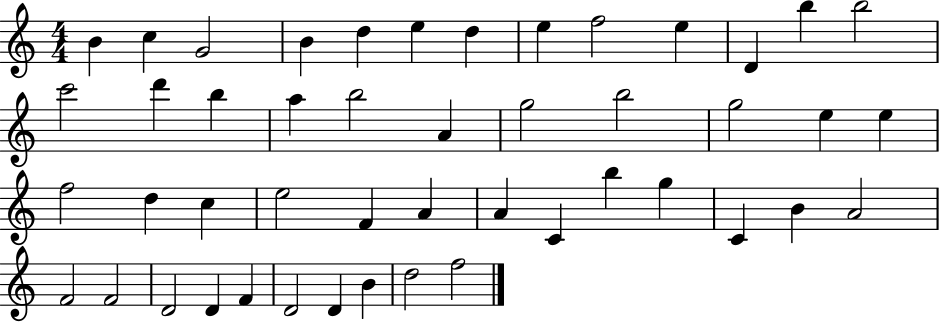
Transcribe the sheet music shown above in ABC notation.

X:1
T:
M:4/4
L:1/8
K:C
B2 c2 G4 | B2 d2 e2 d2 | e2 f4 e2 | D2 b2 b4 |
c'4 d'2 b2 | a2 b4 A2 | g4 b4 | g4 e2 e2 |
f4 d2 c2 | e4 F2 A2 | A2 C2 b2 g2 | C2 B2 A4 |
F4 F4 | D4 D2 F2 | D4 D2 B2 | d4 f4 |]